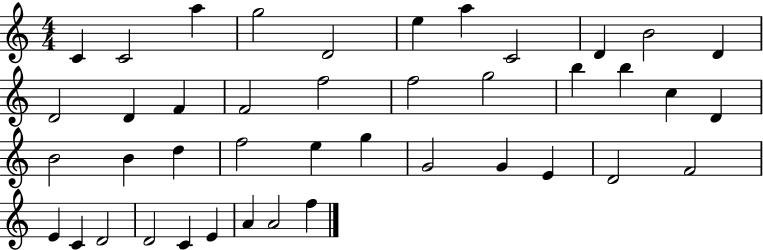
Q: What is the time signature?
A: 4/4